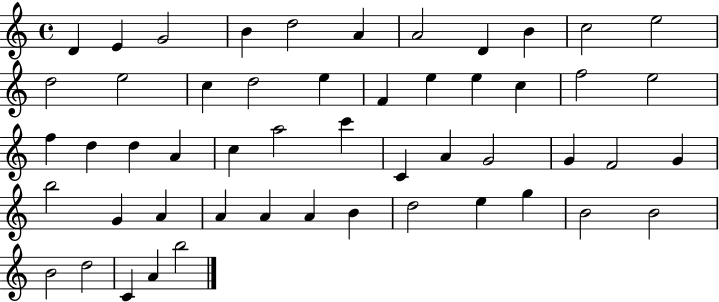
X:1
T:
M:C
L:1/8
K:C
D2 E2 G4 | B2 d4 A2 | A4 D2 B2 | c4 e4 |
d4 e4 | c2 d4 e2 | F2 e2 e2 c2 | f4 e4 |
f2 d2 d2 A2 | c2 a4 c'2 | C2 A2 G4 | G2 F4 G2 |
b4 G2 A2 | A2 A2 A2 B2 | d4 e2 g2 | B4 B4 |
B4 d4 | C2 A2 b4 |]